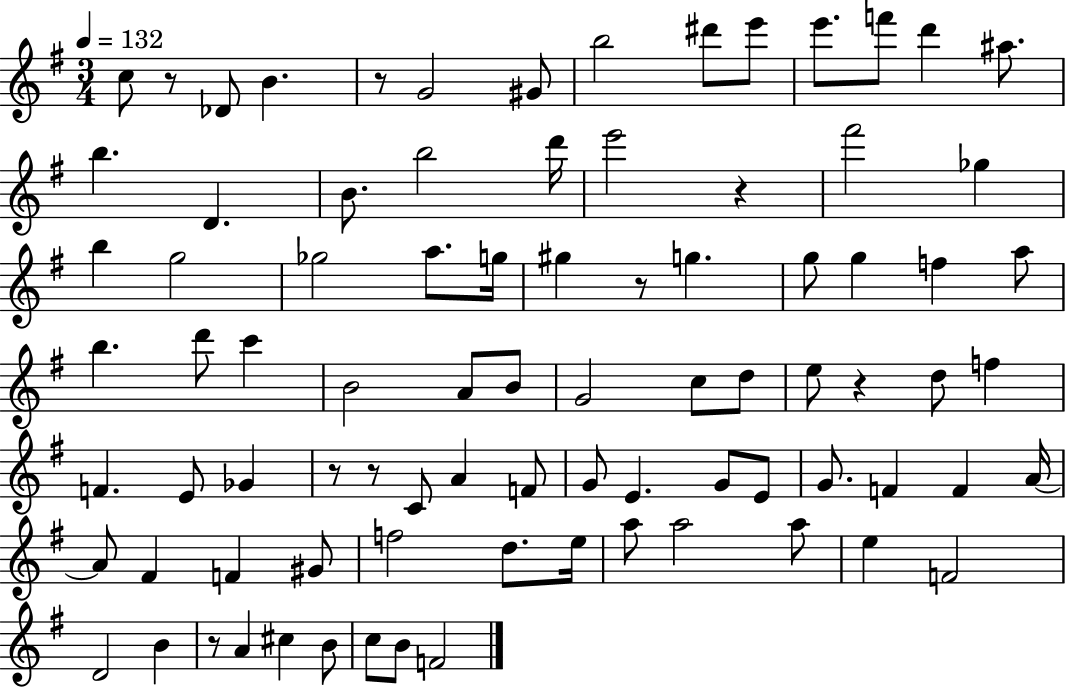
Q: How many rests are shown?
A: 8